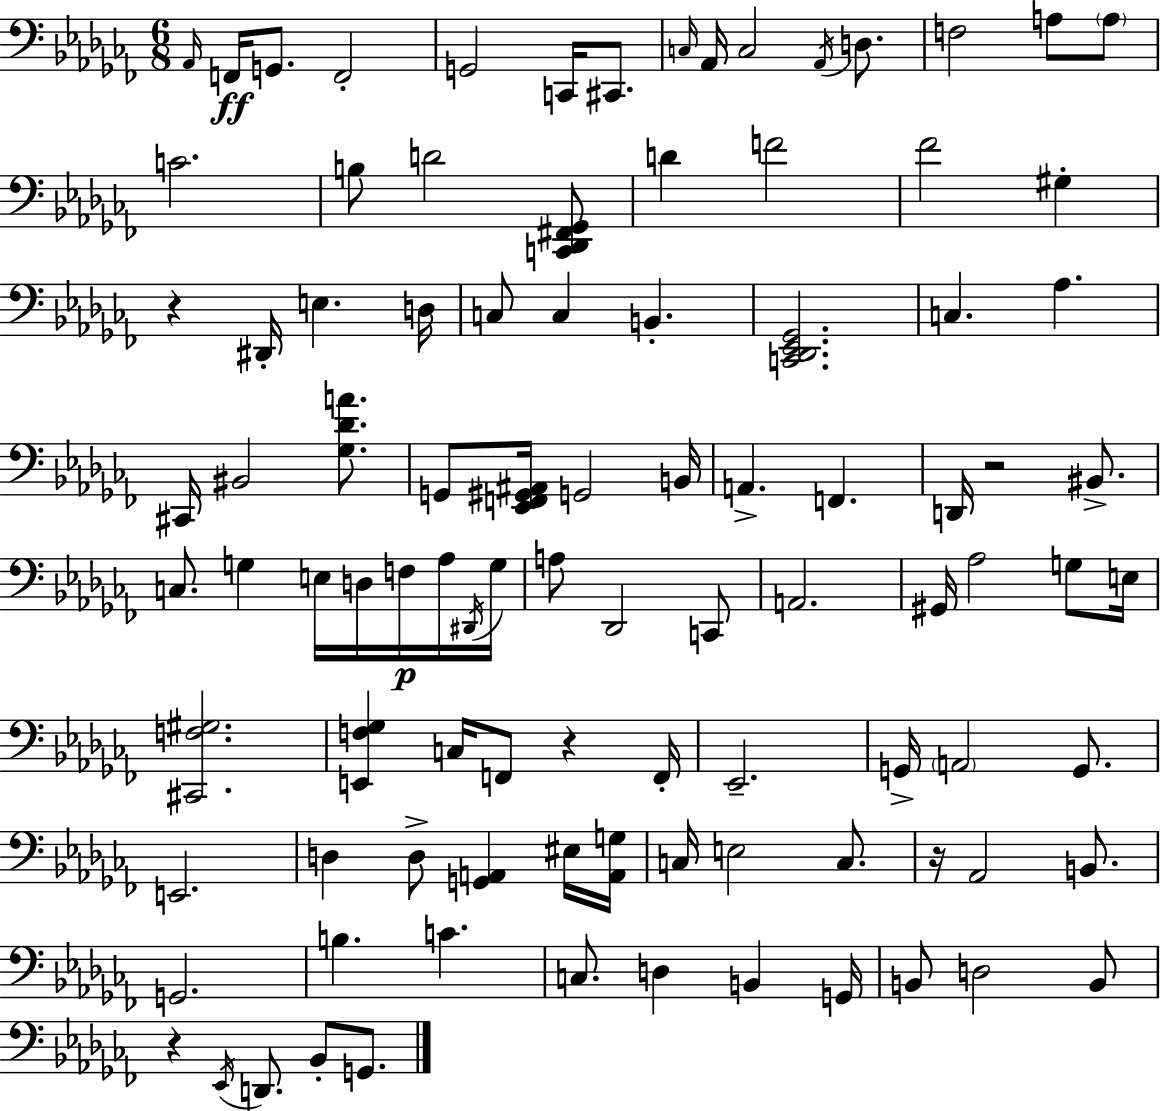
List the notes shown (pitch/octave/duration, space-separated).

{Ab2/s} F2/s G2/e. F2/h G2/h C2/s C#2/e. {C3/s} Ab2/s C3/h {Ab2/s} D3/e. F3/h A3/e A3/e C4/h. B3/e D4/h [C2,Db2,F#2,Gb2]/e D4/q F4/h Fb4/h G#3/q R/q D#2/s E3/q. D3/s C3/e C3/q B2/q. [C2,Db2,Eb2,Gb2]/h. C3/q. Ab3/q. C#2/s B#2/h [Gb3,Db4,A4]/e. G2/e [Eb2,F2,G#2,A#2]/s G2/h B2/s A2/q. F2/q. D2/s R/h B#2/e. C3/e. G3/q E3/s D3/s F3/s Ab3/s {D#2/s} G3/s A3/e Db2/h C2/e A2/h. G#2/s Ab3/h G3/e E3/s [C#2,F3,G#3]/h. [E2,F3,Gb3]/q C3/s F2/e R/q F2/s Eb2/h. G2/s A2/h G2/e. E2/h. D3/q D3/e [G2,A2]/q E#3/s [A2,G3]/s C3/s E3/h C3/e. R/s Ab2/h B2/e. G2/h. B3/q. C4/q. C3/e. D3/q B2/q G2/s B2/e D3/h B2/e R/q {Eb2/s} D2/e. Bb2/e G2/e.